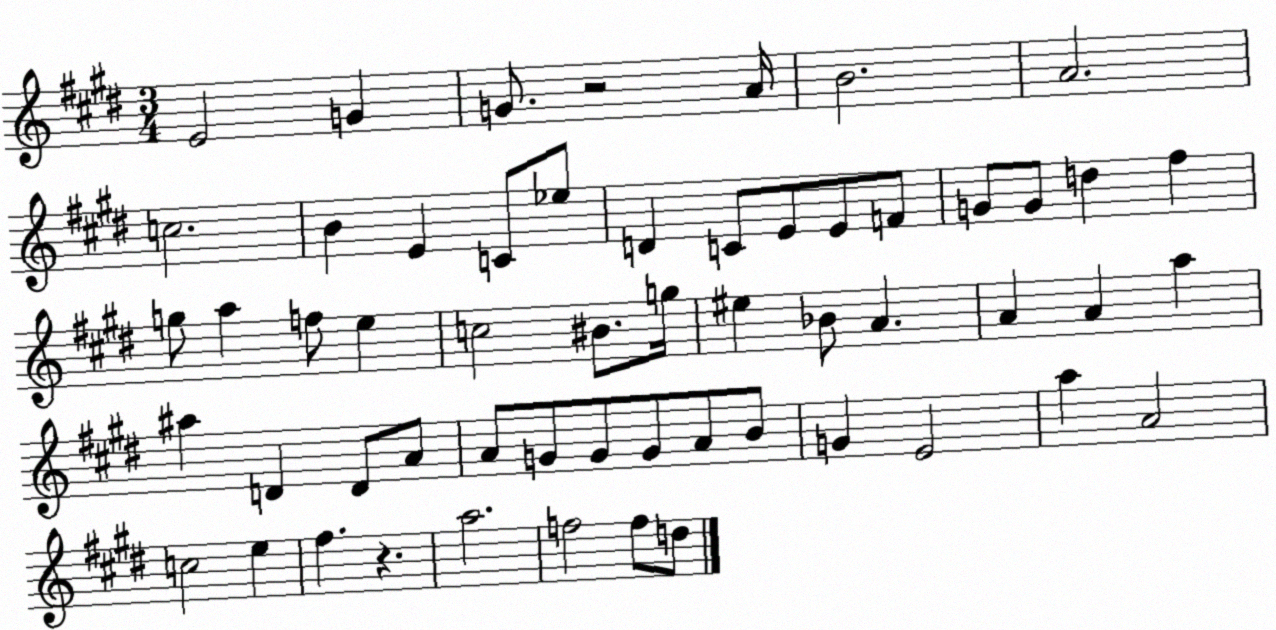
X:1
T:
M:3/4
L:1/8
K:E
E4 =G2 | =G3/2 z4 A/2 | B6 | A6 |
=c6 | B2 E2 =C _e | =D2 =C E E =F | =G =G =d2 f2 |
=g a2 =f e2 | =c4 ^B3/2 =g/2 | ^e2 _B A3 | A2 A2 a2 |
^a2 =D2 =D =A | A =G =G =G A B | =G2 E4 | a2 A4 |
=c4 e2 | f3 z3 | a6 | =f4 =f =d |]